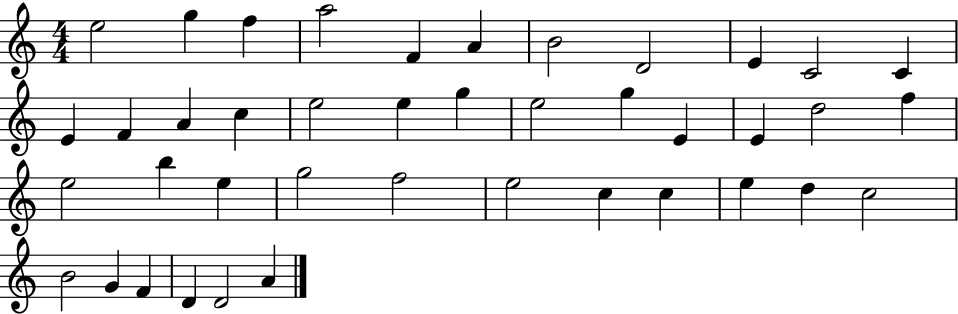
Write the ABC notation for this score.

X:1
T:
M:4/4
L:1/8
K:C
e4 g2 f2 | a4 F2 A2 | B4 D4 | E2 C4 C2 |
E2 F2 A2 c2 | e4 e2 g2 | e4 g2 E2 | E2 d4 f2 |
e4 b2 e2 | g4 f4 | e4 c2 c2 | e2 d2 c4 |
B4 G2 F2 | D2 D4 A2 |]